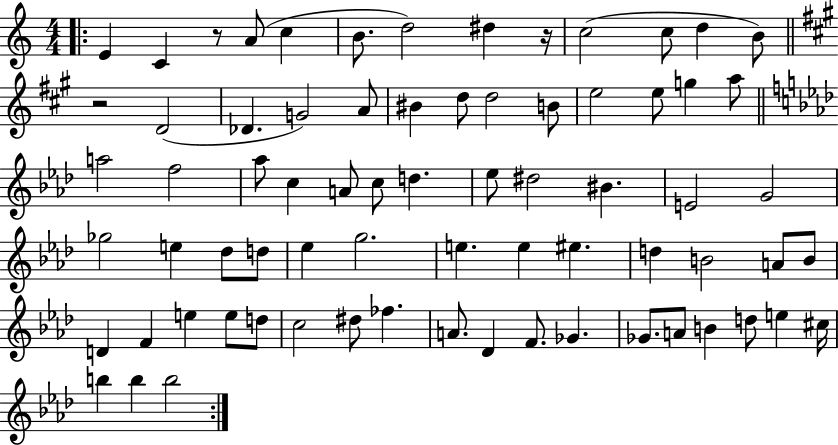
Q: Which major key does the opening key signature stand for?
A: C major